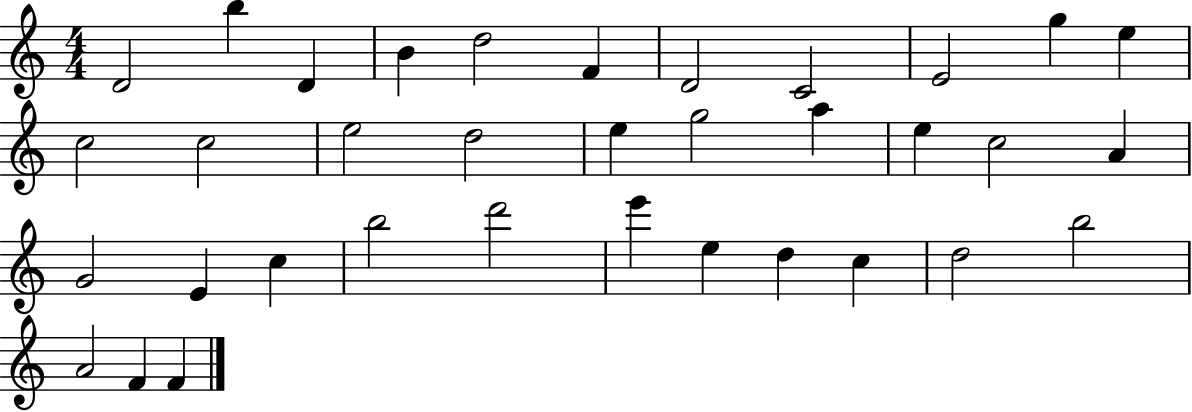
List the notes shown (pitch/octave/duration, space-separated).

D4/h B5/q D4/q B4/q D5/h F4/q D4/h C4/h E4/h G5/q E5/q C5/h C5/h E5/h D5/h E5/q G5/h A5/q E5/q C5/h A4/q G4/h E4/q C5/q B5/h D6/h E6/q E5/q D5/q C5/q D5/h B5/h A4/h F4/q F4/q